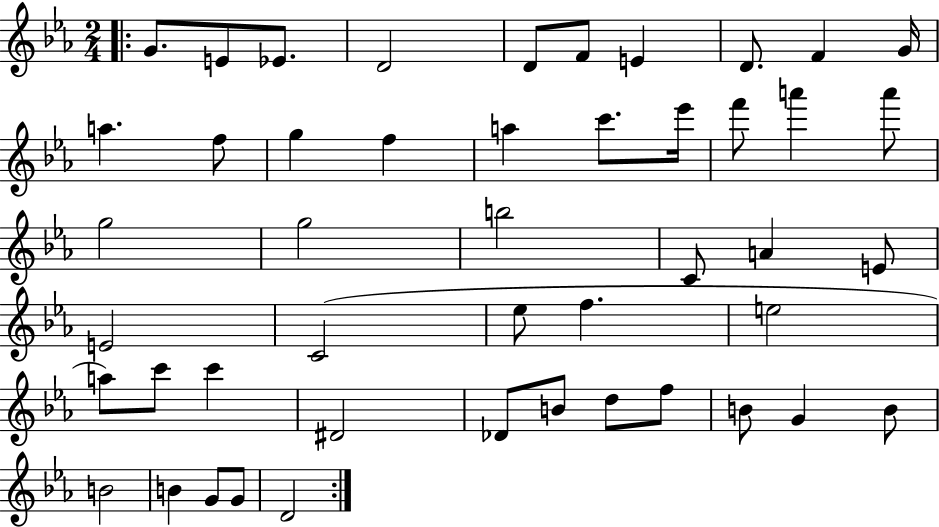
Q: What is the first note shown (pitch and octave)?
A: G4